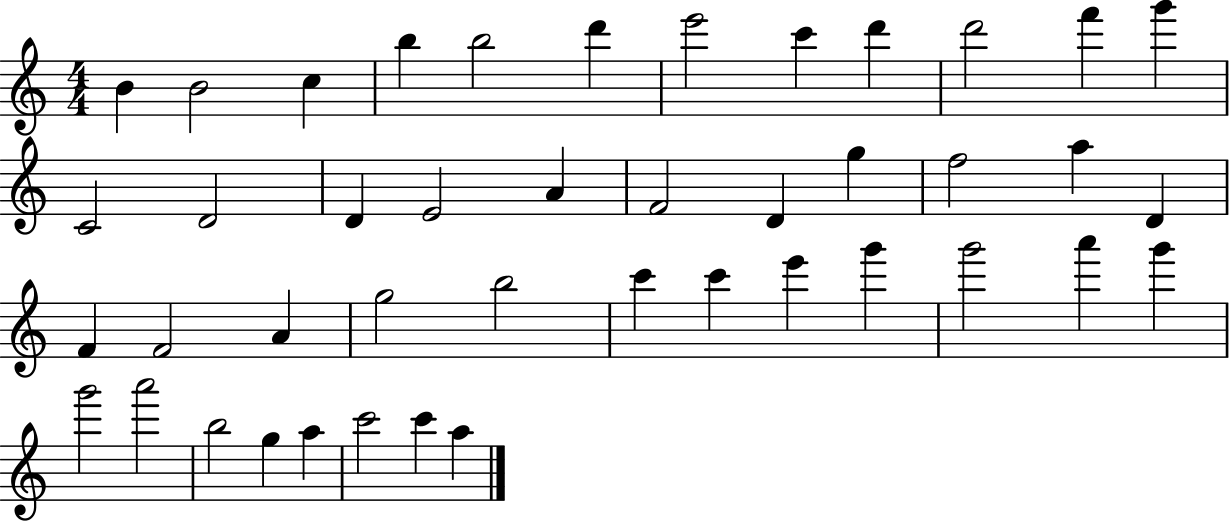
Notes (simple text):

B4/q B4/h C5/q B5/q B5/h D6/q E6/h C6/q D6/q D6/h F6/q G6/q C4/h D4/h D4/q E4/h A4/q F4/h D4/q G5/q F5/h A5/q D4/q F4/q F4/h A4/q G5/h B5/h C6/q C6/q E6/q G6/q G6/h A6/q G6/q G6/h A6/h B5/h G5/q A5/q C6/h C6/q A5/q